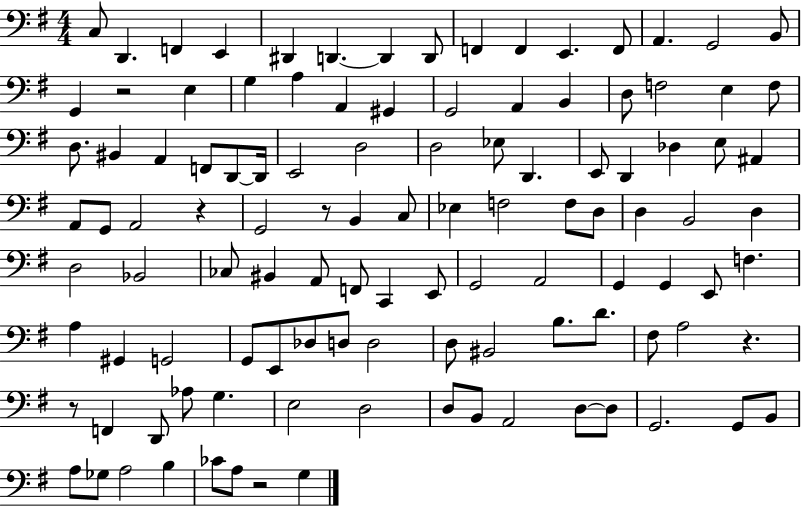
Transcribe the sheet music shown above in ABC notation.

X:1
T:
M:4/4
L:1/8
K:G clef=bass
C, D,,3 =F,,2 E,,2 | ^D,,2 =D,,3- =D,,2 =D,, | =F,,2 =F,,2 E,,3 =F,, | A,,3 G,,4 B,, |
G,,2 z4 E,2 | G,2 A,2 A,,2 ^G,,2 | G,,4 A,,2 B,,2 | D, =F,4 E,2 =F, |
D,3/2 ^B,,2 A,,2 =F,, D,,- D,,/2 | E,,4 D,4 | D,4 _E, D,,3 | E,, D,,2 _D,2 E, ^A,,2 |
A,, G,, A,,4 z2 | G,,4 z B,,2 C, | _E,2 =F,4 =F, D, | D,2 B,,4 D,2 |
D,4 _B,,4 | _C, ^B,,2 A,, =F,, =C,,2 E,, | G,,4 A,,4 | G,,2 G,,2 E,, =F,3 |
A,2 ^G,,2 =G,,4 | G,, E,, _D, =D, =D,4 | D, ^B,,4 =B,3/2 D3/2 | F, A,4 z3 |
z =F,,2 D,, _A, G,3 | E,4 D,4 | D, B,, A,,4 D,- D, | G,,6 G,, B,, |
A, _G, A,4 B,2 | _C A, z4 G,2 |]